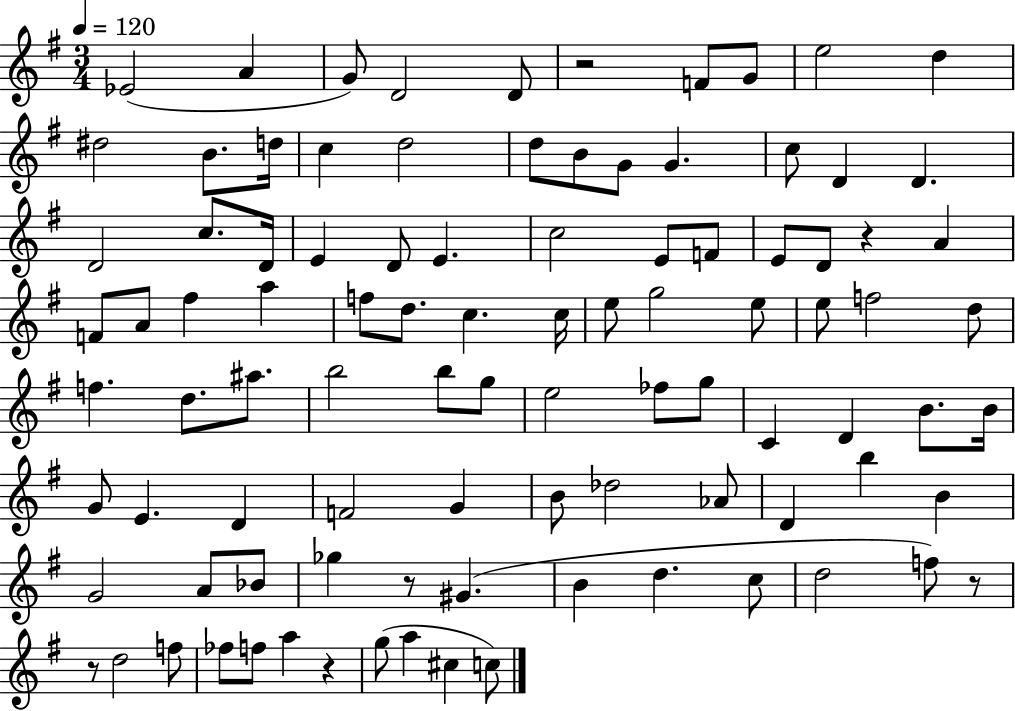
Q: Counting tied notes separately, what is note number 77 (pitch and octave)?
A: B4